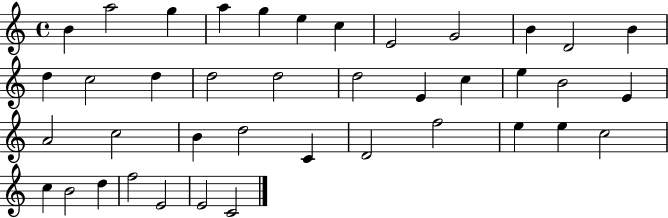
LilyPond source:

{
  \clef treble
  \time 4/4
  \defaultTimeSignature
  \key c \major
  b'4 a''2 g''4 | a''4 g''4 e''4 c''4 | e'2 g'2 | b'4 d'2 b'4 | \break d''4 c''2 d''4 | d''2 d''2 | d''2 e'4 c''4 | e''4 b'2 e'4 | \break a'2 c''2 | b'4 d''2 c'4 | d'2 f''2 | e''4 e''4 c''2 | \break c''4 b'2 d''4 | f''2 e'2 | e'2 c'2 | \bar "|."
}